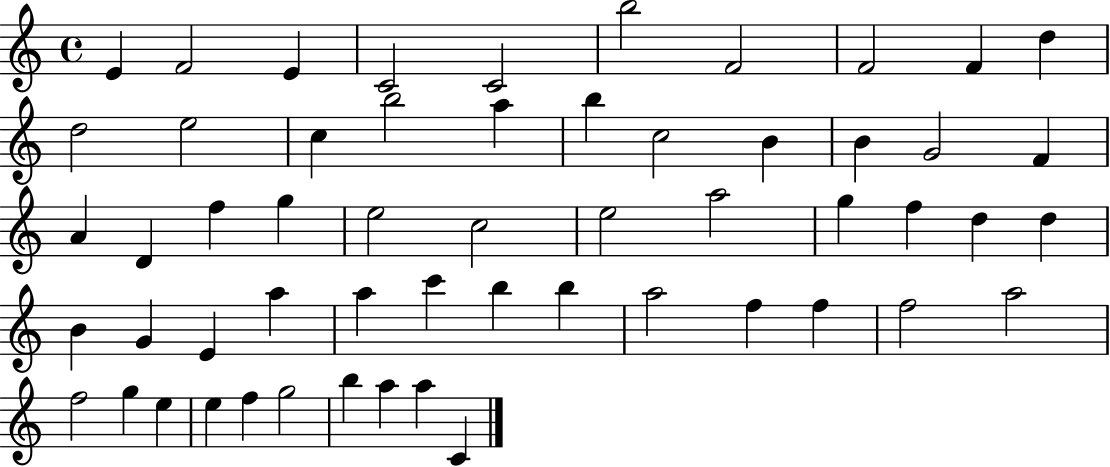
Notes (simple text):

E4/q F4/h E4/q C4/h C4/h B5/h F4/h F4/h F4/q D5/q D5/h E5/h C5/q B5/h A5/q B5/q C5/h B4/q B4/q G4/h F4/q A4/q D4/q F5/q G5/q E5/h C5/h E5/h A5/h G5/q F5/q D5/q D5/q B4/q G4/q E4/q A5/q A5/q C6/q B5/q B5/q A5/h F5/q F5/q F5/h A5/h F5/h G5/q E5/q E5/q F5/q G5/h B5/q A5/q A5/q C4/q